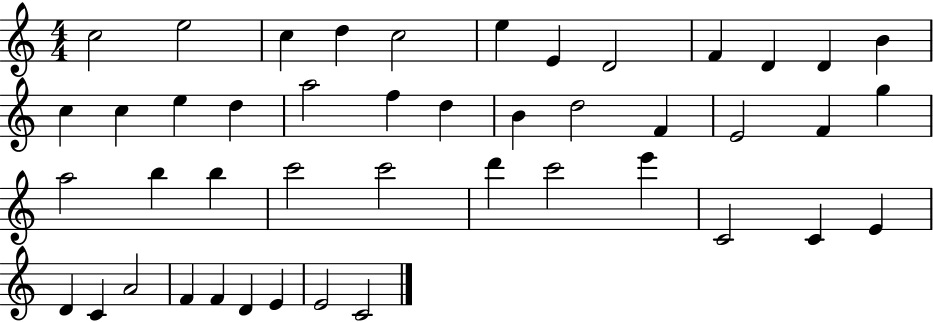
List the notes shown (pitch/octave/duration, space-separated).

C5/h E5/h C5/q D5/q C5/h E5/q E4/q D4/h F4/q D4/q D4/q B4/q C5/q C5/q E5/q D5/q A5/h F5/q D5/q B4/q D5/h F4/q E4/h F4/q G5/q A5/h B5/q B5/q C6/h C6/h D6/q C6/h E6/q C4/h C4/q E4/q D4/q C4/q A4/h F4/q F4/q D4/q E4/q E4/h C4/h